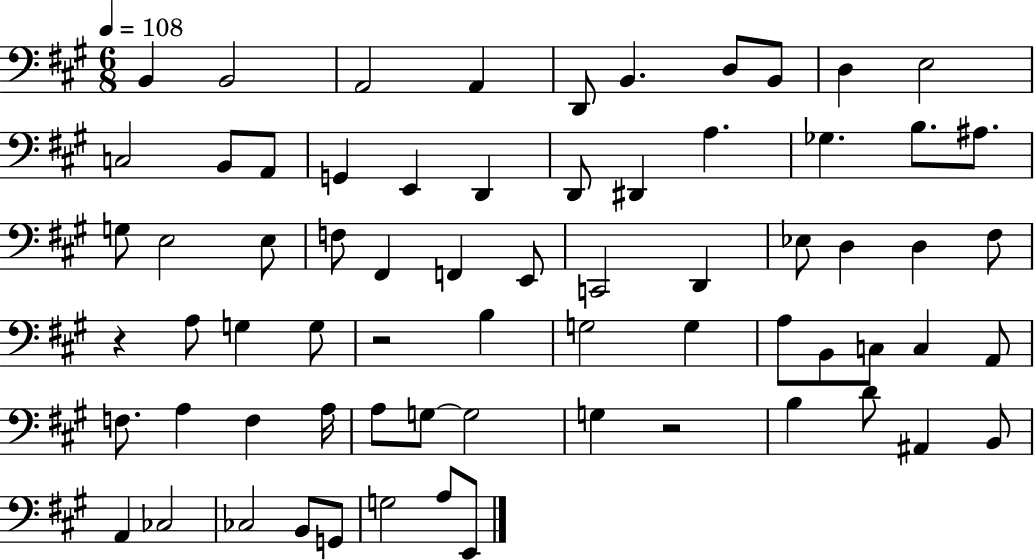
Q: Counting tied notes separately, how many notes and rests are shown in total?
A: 69